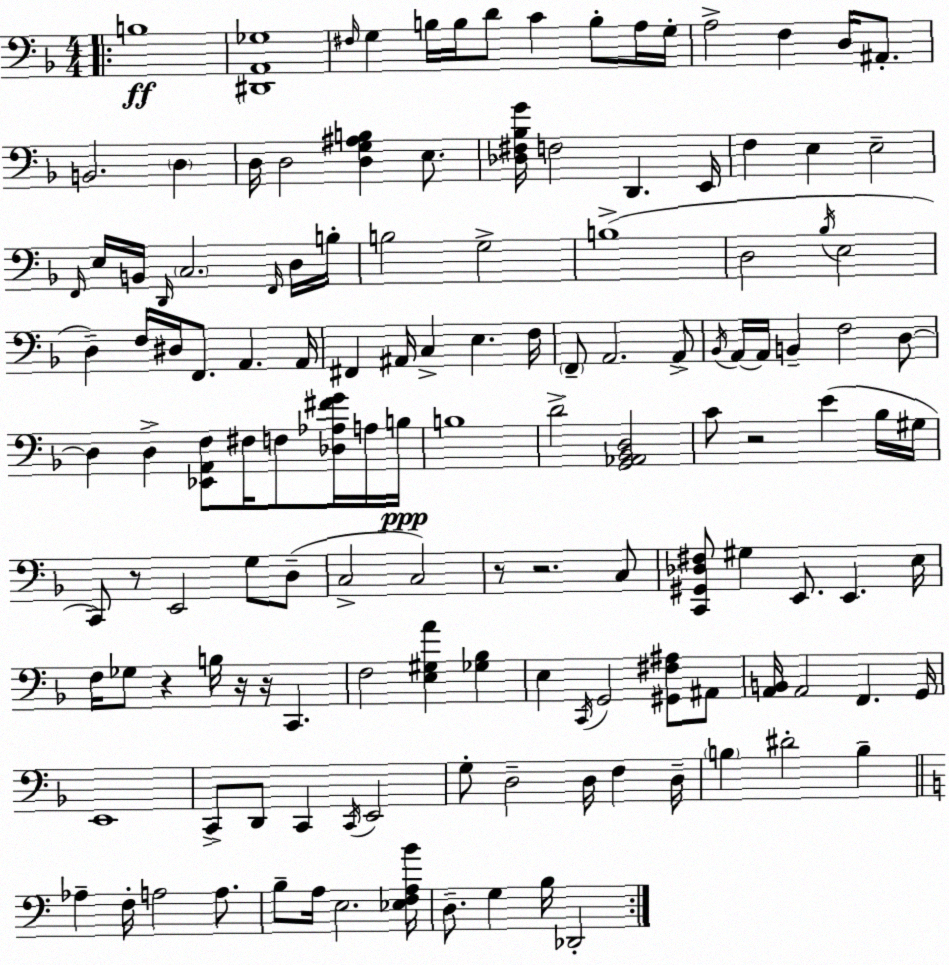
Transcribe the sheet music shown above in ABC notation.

X:1
T:
M:4/4
L:1/8
K:F clef=bass
|: !ff!=B,8 | [^D,,A,,_G,]8 | {^F,/2} G,2 =B,/2 =B,/2 D C2 .=B, A,/2 .G,/2 | !accent!A,4 F,2 D,/2 .^A,,3/2 |
=B,,6 D,2 | D,/2 D,4 [D,G,^A,=B,]2 E,3/2 | [_D,^F,B,G]/2 =F,4 =D,,3 E,,/2 | F,2 E,2 !tenuto!E,4 |
{F,,/2} E,/2 =B,,/2 {D,,/2} C,6 {F,,/2} D,/2 .=B,/2 | =B,4 !accent!G,4 | (!accent!=B,8 | D,4 {/B,/2} E,4 |
!tenuto!D,2) F,/2 ^D,/2 F,,3/2 A,,3 A,,/2 | ^F,,2 ^A,,/2 !accent!C,2 E,3 =F,/2 | !tenuto!F,, A,,6 !accent!A,, | {/B,,/2} A,,/2- A,,/2 !tenuto!=B,,2 F,4 D,- |
D,2 !accent!D,2 [_E,,A,,F,] ^F,/2 =F, [_D,_A,^FG]/2 =A,/2 !ppp!=B,/2 | =B,8 | !accent!D4 [G,,_A,,B,,D,]4 | C z4 (E2 B,/2 ^G,/2 |
C,,) z E,,4 G, (!tenuto!D, | !accent!C,4 C,4) | z z6 C, | [C,,^G,,_D,^F,] ^G,2 E,,3/2 E,,3 E,/2 |
F,/2 _G, z2 =B,/2 z/2 z/2 C,,3 | F,4 [E,^G,A]2 [_G,B,]2 | E,2 {/C,,/2} G,,4 [^G,,^F,^A,] ^A,, | [A,,=B,,]/2 A,,4 F,,3 G,,/2 |
E,,8 | !accent!C,, D,, C,,2 {/C,,/2} E,,4 | .G, !tenuto!D,4 D,/2 F,2 !tenuto!D,/2 | =B,2 .^D4 !tenuto!=B,2 ||
K:C clef=bass
!tenuto!_A,2 .F,/2 =A,4 =A,3/2 | !tenuto!B, A,/2 E,6 [_E,F,A,B]/2 | !tenuto!D,3/2 G,2 B,/2 ._D,,4 :|